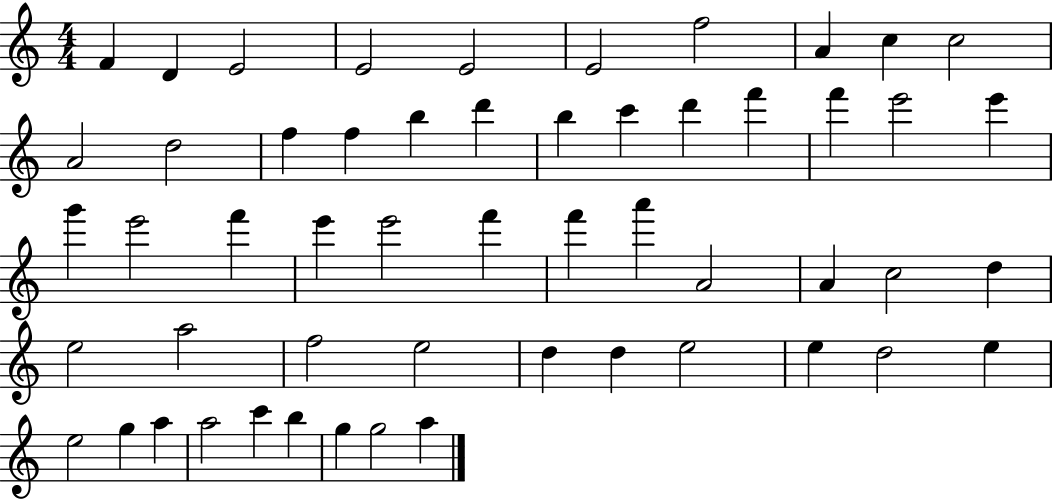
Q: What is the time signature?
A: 4/4